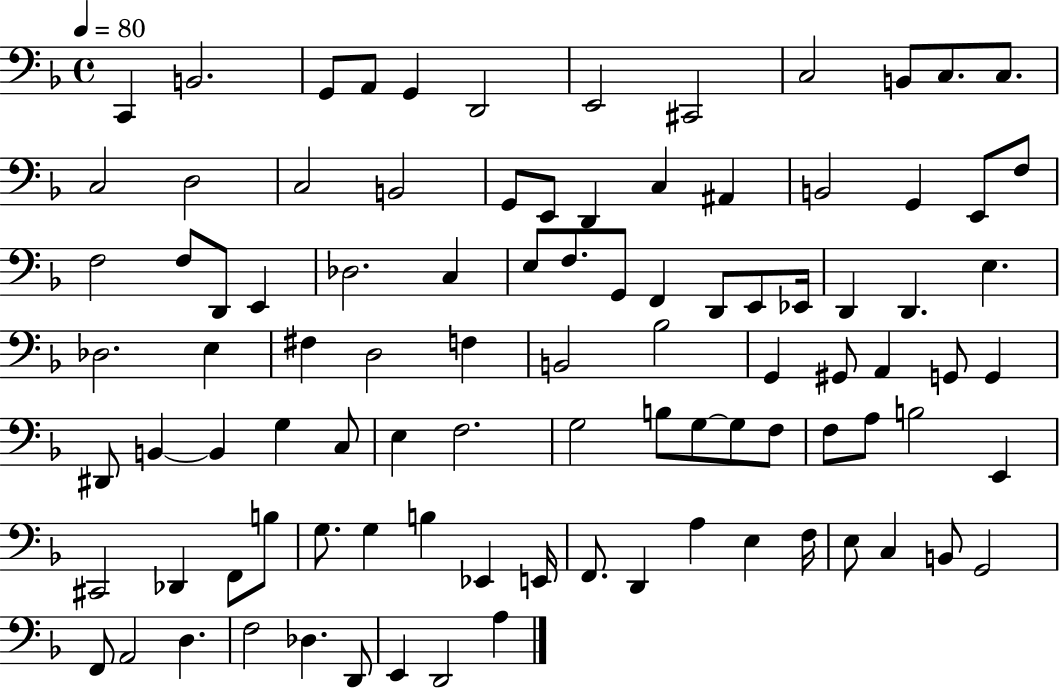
X:1
T:
M:C
L:1/8
Q:1/4=80
K:F clef=bass
C,,2 =B,,6 | G,, A,, G,,2 D,,4 | E,,4 ^C,,4 | C,4 =B,, C,3/2 C,3/2 |
C,4 D,4 | C,4 =B,,4 | G,, E,, D,,2 C,2 ^A,,2 | =B,,4 G,,2 E,, F, |
F,4 F, D,, E,,2 | _D,6 C,2 | E, F,3/2 G,, F,,2 D,, E,, _E,,/2 | D,,2 D,,3 E,3 |
_D,6 E,2 | ^F,2 D,4 =F,2 | =B,,4 _B,4 | G,,2 ^G,, A,,2 =G,, =G,,2 |
^D,, =B,,2- =B,,2 G,2 C, | E,2 F,6 | G,4 =B, G,- G, F, | F, A, =B,4 E,,2 |
^C,,4 _D,,2 F,, =B, | G,3/2 G,2 =B,2 _E,,2 =E,,/2 | F,,3/2 D,,2 A,2 E,2 F,/2 | E, C,2 =B,, G,,4 |
F,, A,,4 D,3 | F,4 _D,3 =D,, | E,,2 D,,4 A,2 |]